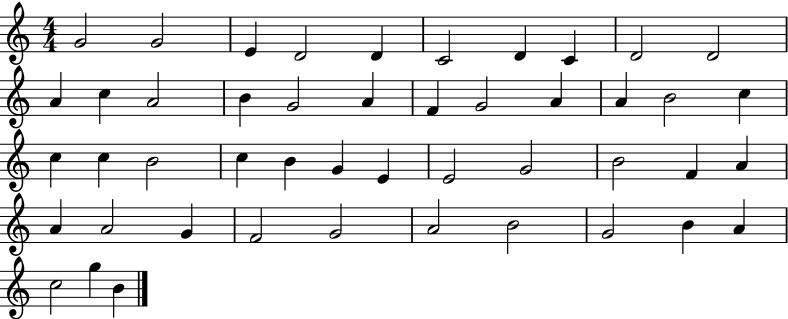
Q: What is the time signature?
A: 4/4